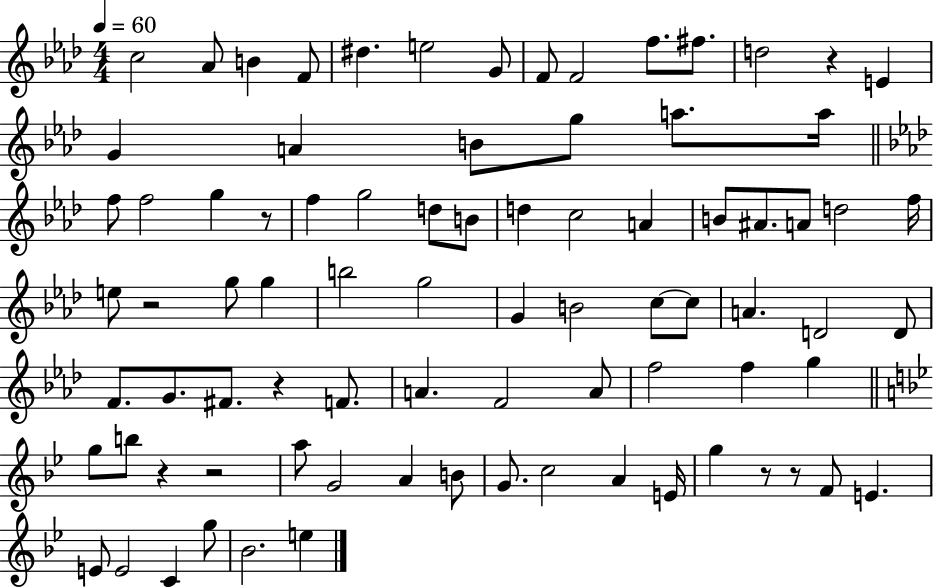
{
  \clef treble
  \numericTimeSignature
  \time 4/4
  \key aes \major
  \tempo 4 = 60
  c''2 aes'8 b'4 f'8 | dis''4. e''2 g'8 | f'8 f'2 f''8. fis''8. | d''2 r4 e'4 | \break g'4 a'4 b'8 g''8 a''8. a''16 | \bar "||" \break \key aes \major f''8 f''2 g''4 r8 | f''4 g''2 d''8 b'8 | d''4 c''2 a'4 | b'8 ais'8. a'8 d''2 f''16 | \break e''8 r2 g''8 g''4 | b''2 g''2 | g'4 b'2 c''8~ c''8 | a'4. d'2 d'8 | \break f'8. g'8. fis'8. r4 f'8. | a'4. f'2 a'8 | f''2 f''4 g''4 | \bar "||" \break \key bes \major g''8 b''8 r4 r2 | a''8 g'2 a'4 b'8 | g'8. c''2 a'4 e'16 | g''4 r8 r8 f'8 e'4. | \break e'8 e'2 c'4 g''8 | bes'2. e''4 | \bar "|."
}